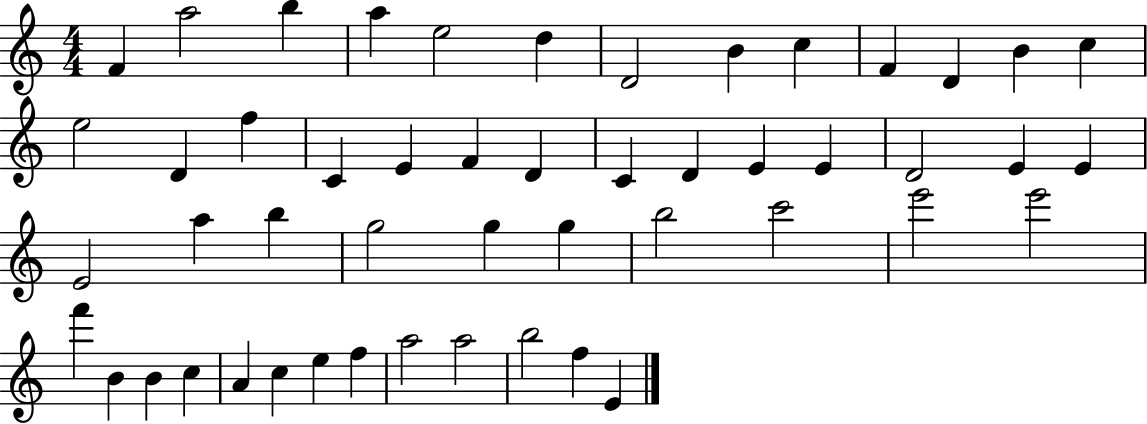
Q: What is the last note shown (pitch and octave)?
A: E4